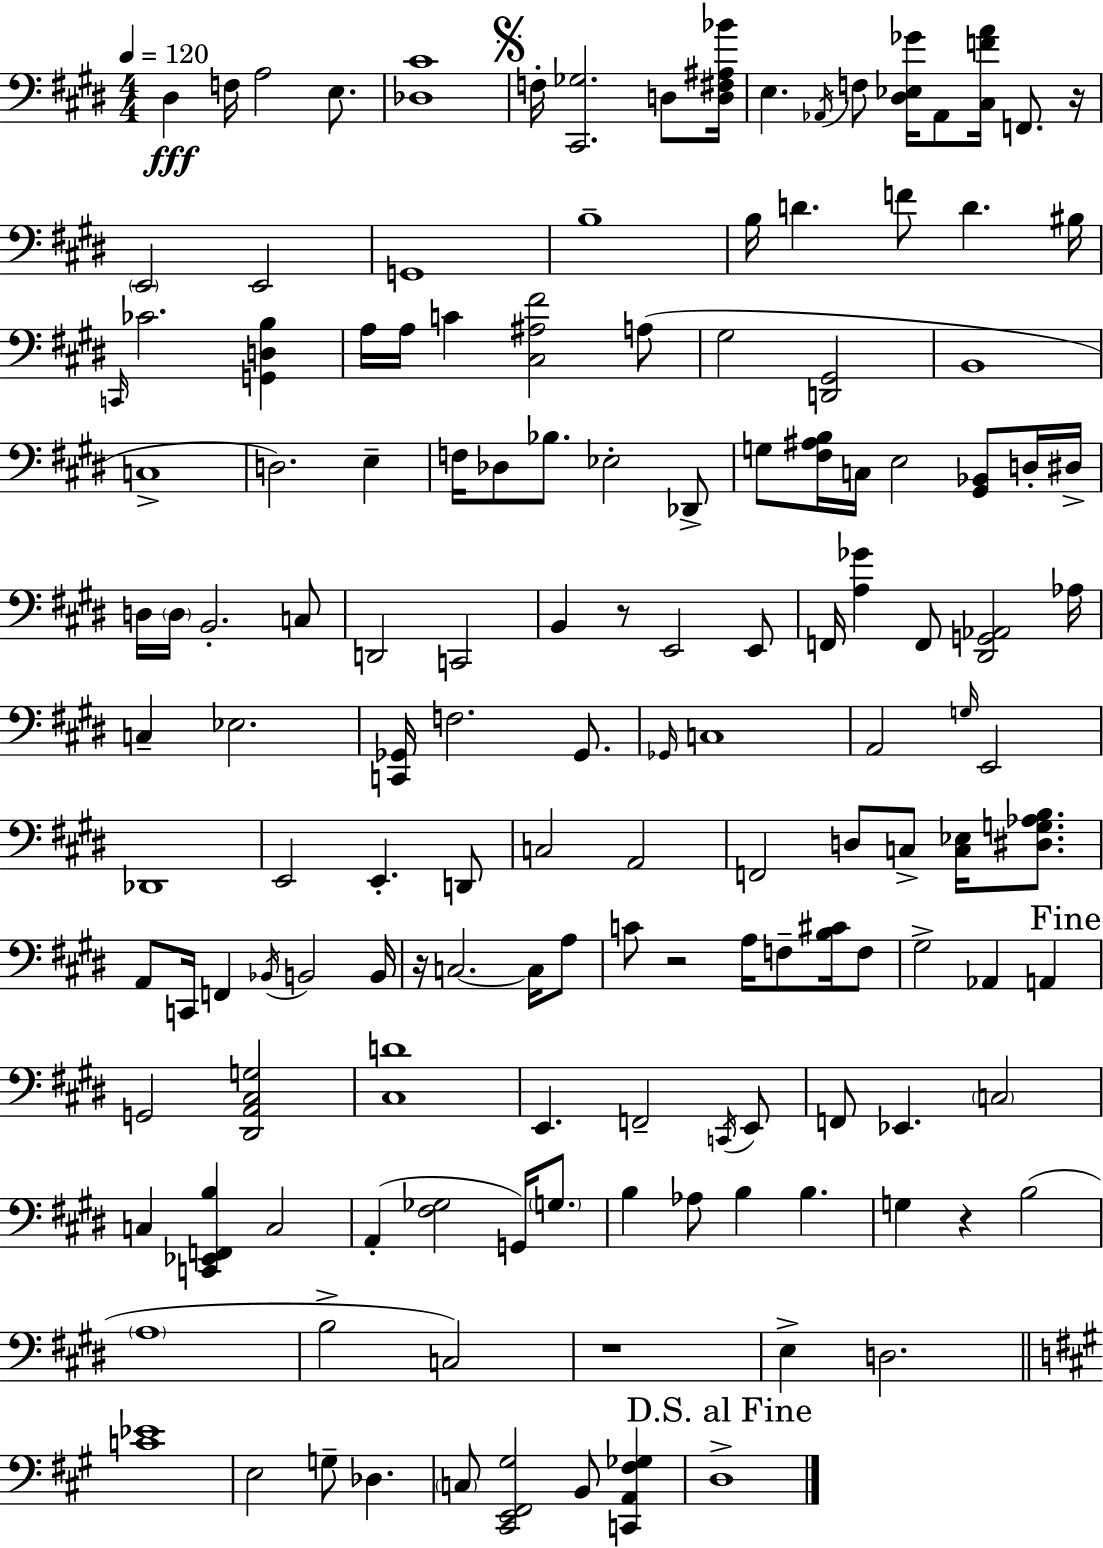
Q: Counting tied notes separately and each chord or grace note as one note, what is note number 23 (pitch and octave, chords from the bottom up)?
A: F4